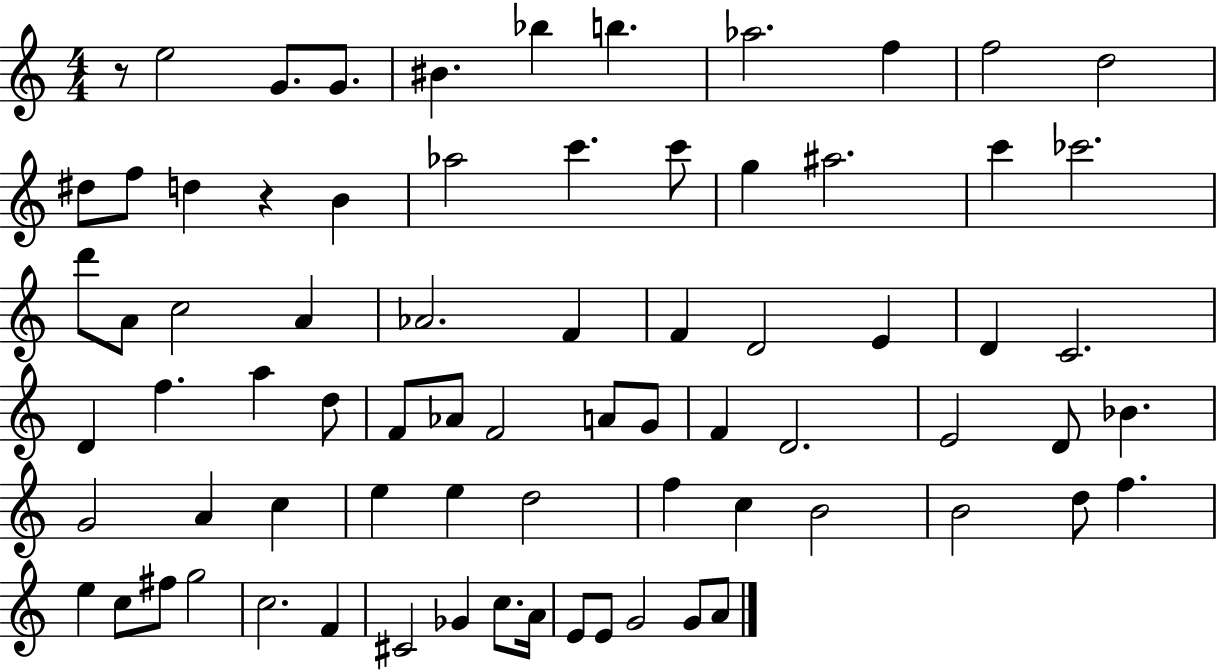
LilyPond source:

{
  \clef treble
  \numericTimeSignature
  \time 4/4
  \key c \major
  r8 e''2 g'8. g'8. | bis'4. bes''4 b''4. | aes''2. f''4 | f''2 d''2 | \break dis''8 f''8 d''4 r4 b'4 | aes''2 c'''4. c'''8 | g''4 ais''2. | c'''4 ces'''2. | \break d'''8 a'8 c''2 a'4 | aes'2. f'4 | f'4 d'2 e'4 | d'4 c'2. | \break d'4 f''4. a''4 d''8 | f'8 aes'8 f'2 a'8 g'8 | f'4 d'2. | e'2 d'8 bes'4. | \break g'2 a'4 c''4 | e''4 e''4 d''2 | f''4 c''4 b'2 | b'2 d''8 f''4. | \break e''4 c''8 fis''8 g''2 | c''2. f'4 | cis'2 ges'4 c''8. a'16 | e'8 e'8 g'2 g'8 a'8 | \break \bar "|."
}